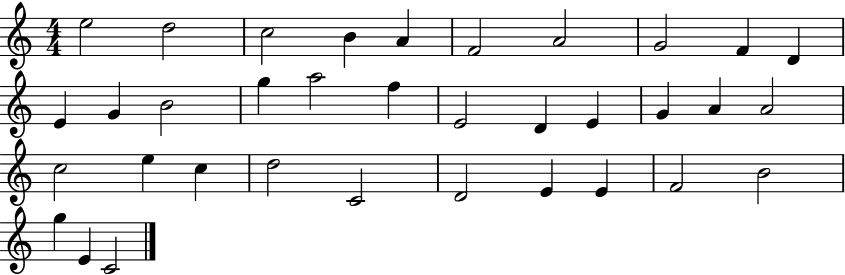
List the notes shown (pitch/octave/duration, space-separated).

E5/h D5/h C5/h B4/q A4/q F4/h A4/h G4/h F4/q D4/q E4/q G4/q B4/h G5/q A5/h F5/q E4/h D4/q E4/q G4/q A4/q A4/h C5/h E5/q C5/q D5/h C4/h D4/h E4/q E4/q F4/h B4/h G5/q E4/q C4/h